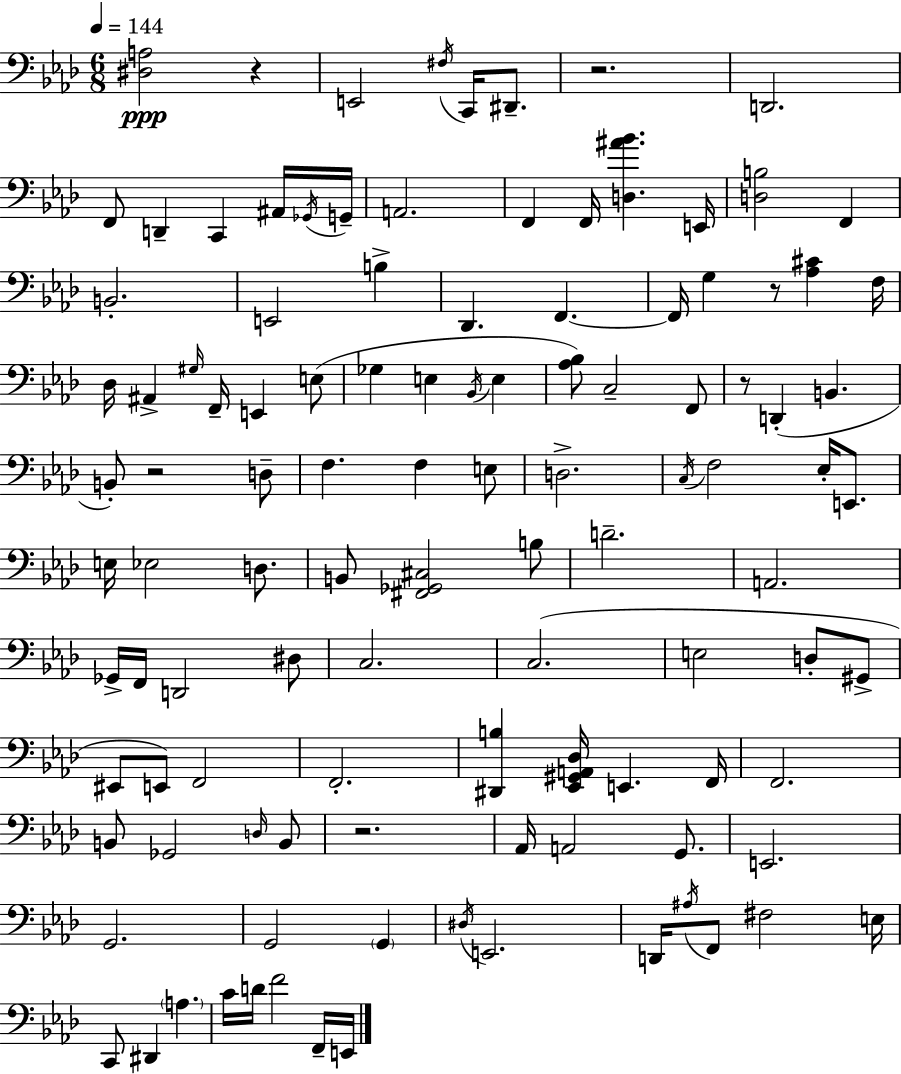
X:1
T:
M:6/8
L:1/8
Q:1/4=144
K:Ab clef=bass
!ppp![^D,=A,]4 z2 | =E,,4 {/^F,/2} C,,/2 !tenuto!^D,,3/2 | z6 | =D,,6 |
F,, !tenuto!=D,,2 C,,2 ^A,,/2 {/_G,,/2} !tenuto!=G,,/2 | =A,,6 | F,,2 F,,/2 [=D,^AB]3 =E,,/2 | [=D,=B,]4 F,,2 |
.=B,,6 | =E,,4 !accent!=B,2 | D,,3 F,,3- | F,,/2 G,2 z [A,^C]2 F,/2 |
D,/2 !accent!^A,,2 {^G,/2} !tenuto!F,,/2 =E,,2 (=E, | _G,2 =E,2 {/B,,/2} =E,2 | [A,B,]) !tenuto!C,4 F,, | z (.=D,,2 =B,,3 |
.=B,,) z4 !tenuto!=D, | F,3 F,2 =E, | !accent!=D,6 | {/C,/2} F,4 .E,/2 =E,,3/2 |
=E,/2 _E,4 =D,3/2 | =B,, [^F,,_G,,^C,]4 =B, | !tenuto!=D6 | =A,,6 |
!accent!_G,,/2 F,,/2 =D,,4 ^D, | C,6 | (C,6 | =E,4 .=D, !accent!^G,, |
^E,, =E,,) F,,4 | .F,,6 | [^D,,=B,]2 [E,,^G,,=A,,_D,]/2 =E,,3 F,,/2 | F,,6 |
=B,, _G,,4 {=D,/2} =B,, | z6 | A,,/2 =A,,4 G,,3/2 | =E,,6 |
G,,6 | G,,4 G,,2 | {/^D,/2} =E,,6 | =D,,/2 {/^A,/2} F,, ^F,4 =E,/2 |
C,, ^D,,2 =A,3 | C/2 =D/2 F4 !tenuto!F,,/2 =E,,/2 |]